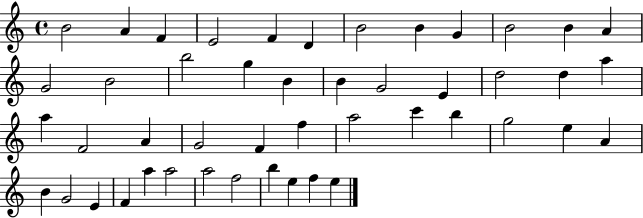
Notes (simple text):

B4/h A4/q F4/q E4/h F4/q D4/q B4/h B4/q G4/q B4/h B4/q A4/q G4/h B4/h B5/h G5/q B4/q B4/q G4/h E4/q D5/h D5/q A5/q A5/q F4/h A4/q G4/h F4/q F5/q A5/h C6/q B5/q G5/h E5/q A4/q B4/q G4/h E4/q F4/q A5/q A5/h A5/h F5/h B5/q E5/q F5/q E5/q